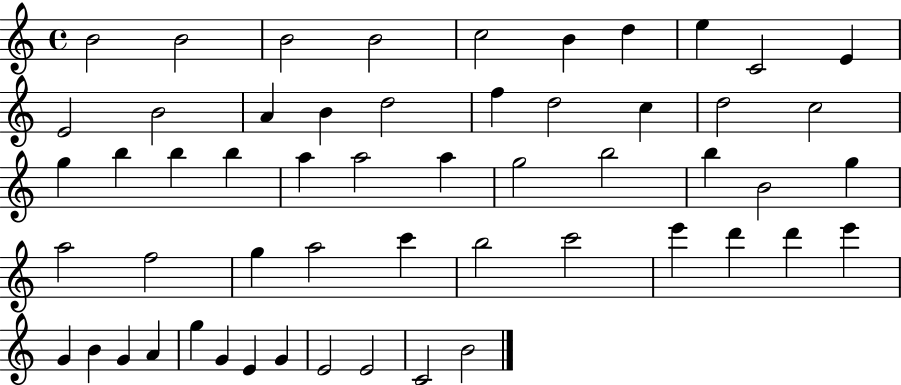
{
  \clef treble
  \time 4/4
  \defaultTimeSignature
  \key c \major
  b'2 b'2 | b'2 b'2 | c''2 b'4 d''4 | e''4 c'2 e'4 | \break e'2 b'2 | a'4 b'4 d''2 | f''4 d''2 c''4 | d''2 c''2 | \break g''4 b''4 b''4 b''4 | a''4 a''2 a''4 | g''2 b''2 | b''4 b'2 g''4 | \break a''2 f''2 | g''4 a''2 c'''4 | b''2 c'''2 | e'''4 d'''4 d'''4 e'''4 | \break g'4 b'4 g'4 a'4 | g''4 g'4 e'4 g'4 | e'2 e'2 | c'2 b'2 | \break \bar "|."
}